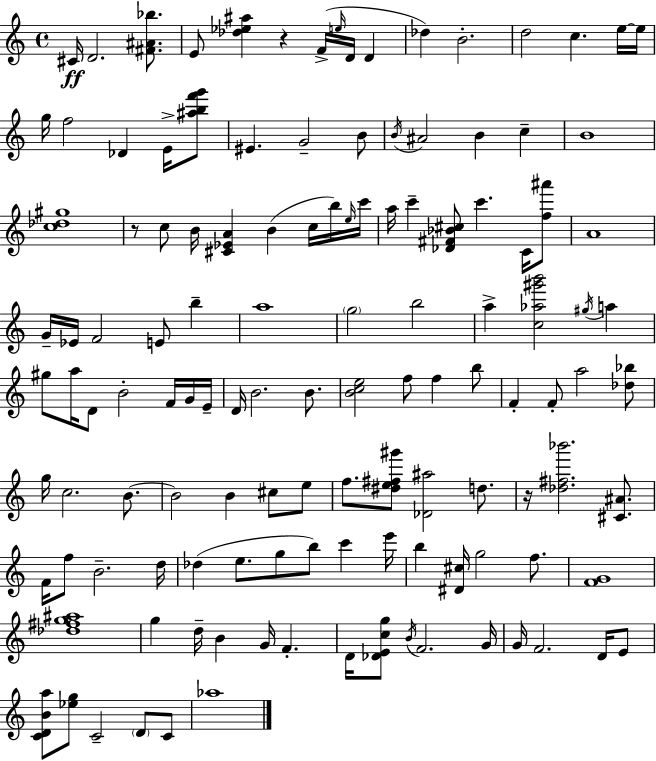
X:1
T:
M:C
L:1/8
K:Am
!ff!^C/2 D6 [^F^A_b]3/2 | E [_d_e^a]2 z2 (!accent!F/2 {=e/2} =D/2 =D2 | _d2) .B6 | d4 c3 e/2- e/2 |
g/2 f4 _D2 !accent!E/2 [^abf'g'] | ^E3 !tenuto!G4 B | {/B/2} ^A4 B2 !tenuto!c2 | B8 |
[c_d^g]8 | z c B/2 [^C_EA]2 (B2 =c/2 b/2) {=e/2} =c'/2 | a/2 !tenuto!c'2 [_D^F_B^c] =c'3 =C/2 [=f^a'] | A8 |
!tenuto!G/2 _E/2 F4 =E !tenuto!b2 | a8 | g4 b4 | !accent!a2 [c_a^g'b']4 {/^g/2} =a2 |
^g a/2 D .B4 F/2 =G/2 !tenuto!E/2 | D/2 B6 B3/2 | [Bce]4 f f2 b | .F2 .F a4 [_d_b] |
g/2 c6 B3/2- | B4 B2 ^c e | f3/2 [^de^f^g'] [_D^a]4 =d3/2 | z/2 [_d^f_b']6 [^C^A]3/2 |
F/2 f !tenuto!B6 d/2 | (_d2 e3/2 g b) c'2 e'/2 | b2 [^D^c]/2 g4 f3/2 | [FG]8 |
[_d^fg^a]8 | g2 !tenuto!d/2 B2 G/2 .F3 | D/2 [_DEcg] {/B/2} F6 G/2 | G/2 F6 D/2 E |
[CDBa] [_eg] !tenuto!C4 D C | _a8 |]